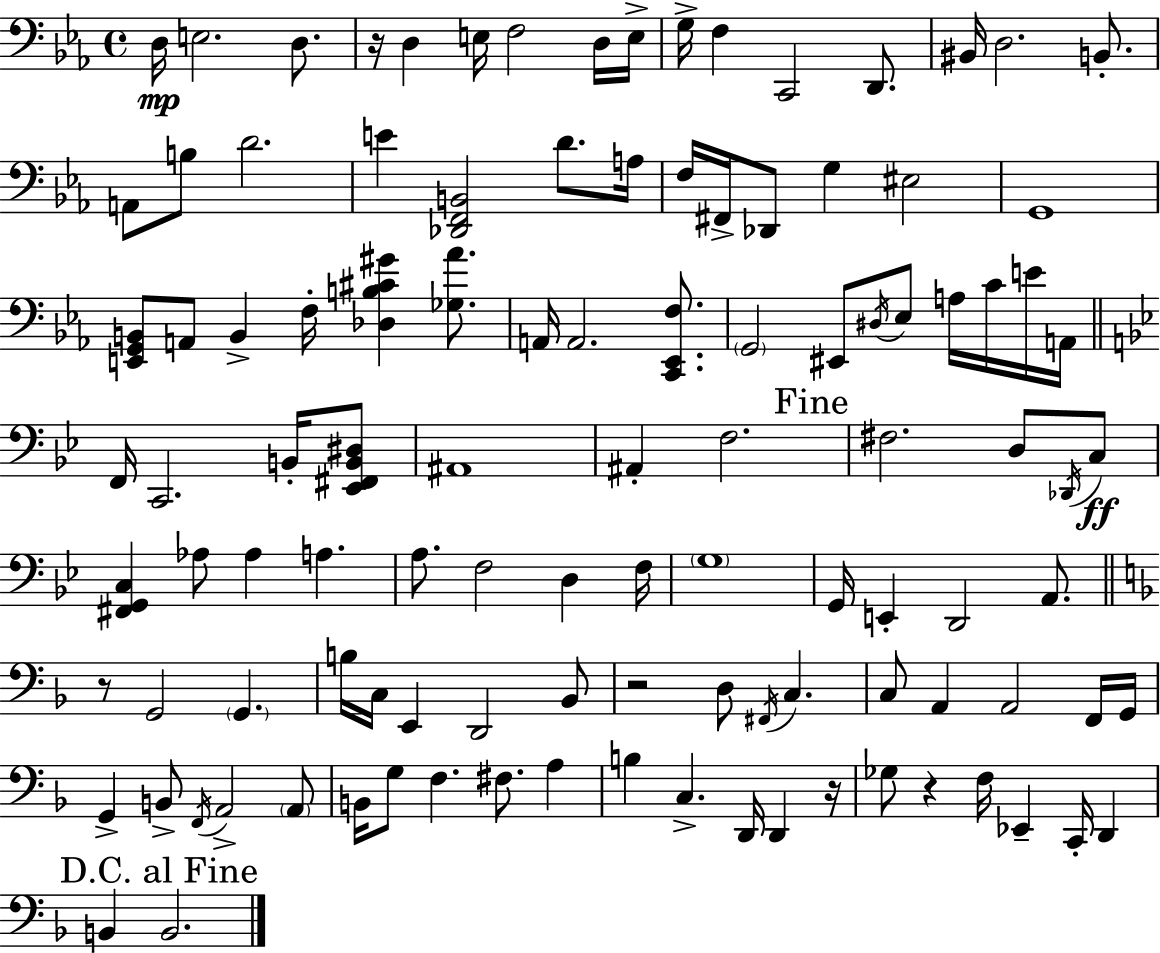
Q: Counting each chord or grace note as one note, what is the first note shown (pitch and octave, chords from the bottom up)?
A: D3